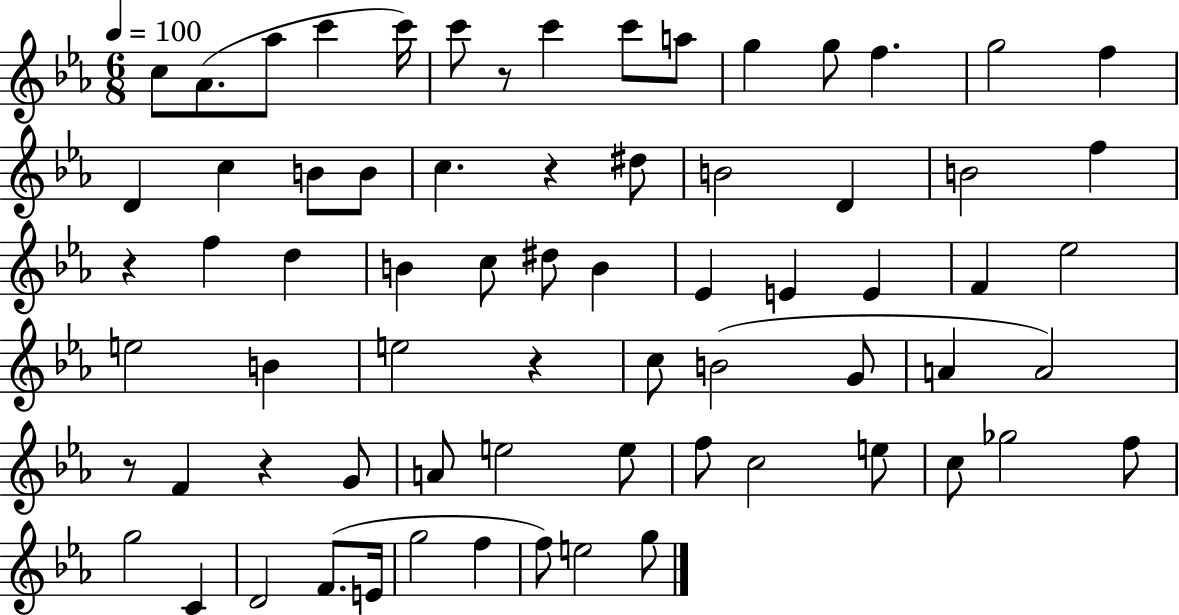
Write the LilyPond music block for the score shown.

{
  \clef treble
  \numericTimeSignature
  \time 6/8
  \key ees \major
  \tempo 4 = 100
  c''8 aes'8.( aes''8 c'''4 c'''16) | c'''8 r8 c'''4 c'''8 a''8 | g''4 g''8 f''4. | g''2 f''4 | \break d'4 c''4 b'8 b'8 | c''4. r4 dis''8 | b'2 d'4 | b'2 f''4 | \break r4 f''4 d''4 | b'4 c''8 dis''8 b'4 | ees'4 e'4 e'4 | f'4 ees''2 | \break e''2 b'4 | e''2 r4 | c''8 b'2( g'8 | a'4 a'2) | \break r8 f'4 r4 g'8 | a'8 e''2 e''8 | f''8 c''2 e''8 | c''8 ges''2 f''8 | \break g''2 c'4 | d'2 f'8.( e'16 | g''2 f''4 | f''8) e''2 g''8 | \break \bar "|."
}